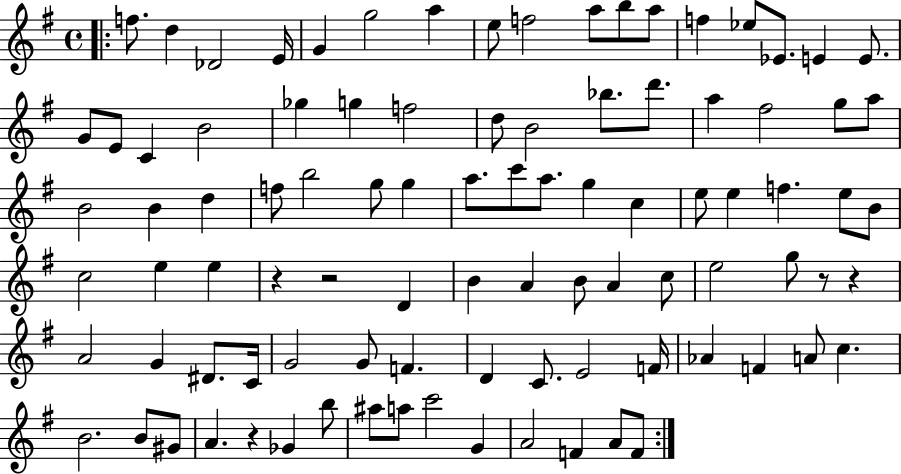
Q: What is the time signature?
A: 4/4